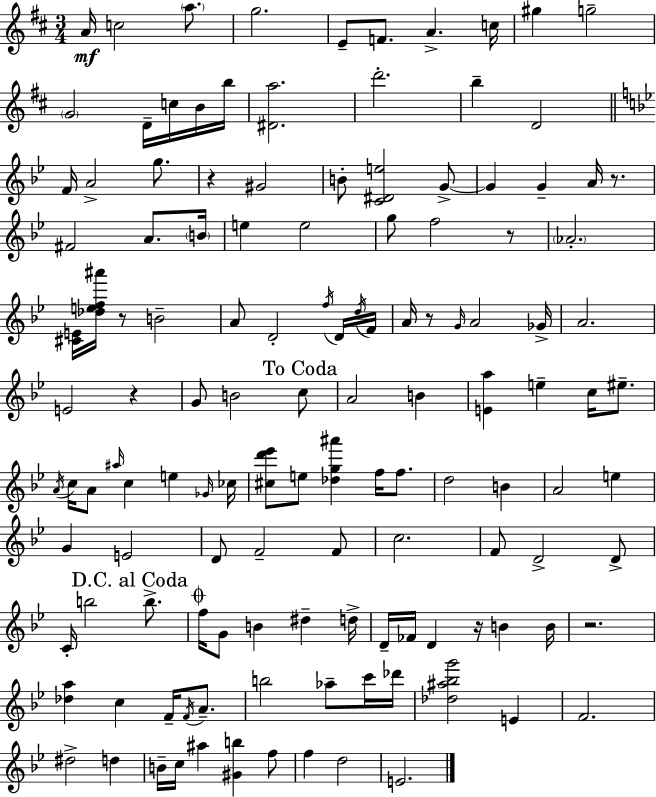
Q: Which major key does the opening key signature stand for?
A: D major